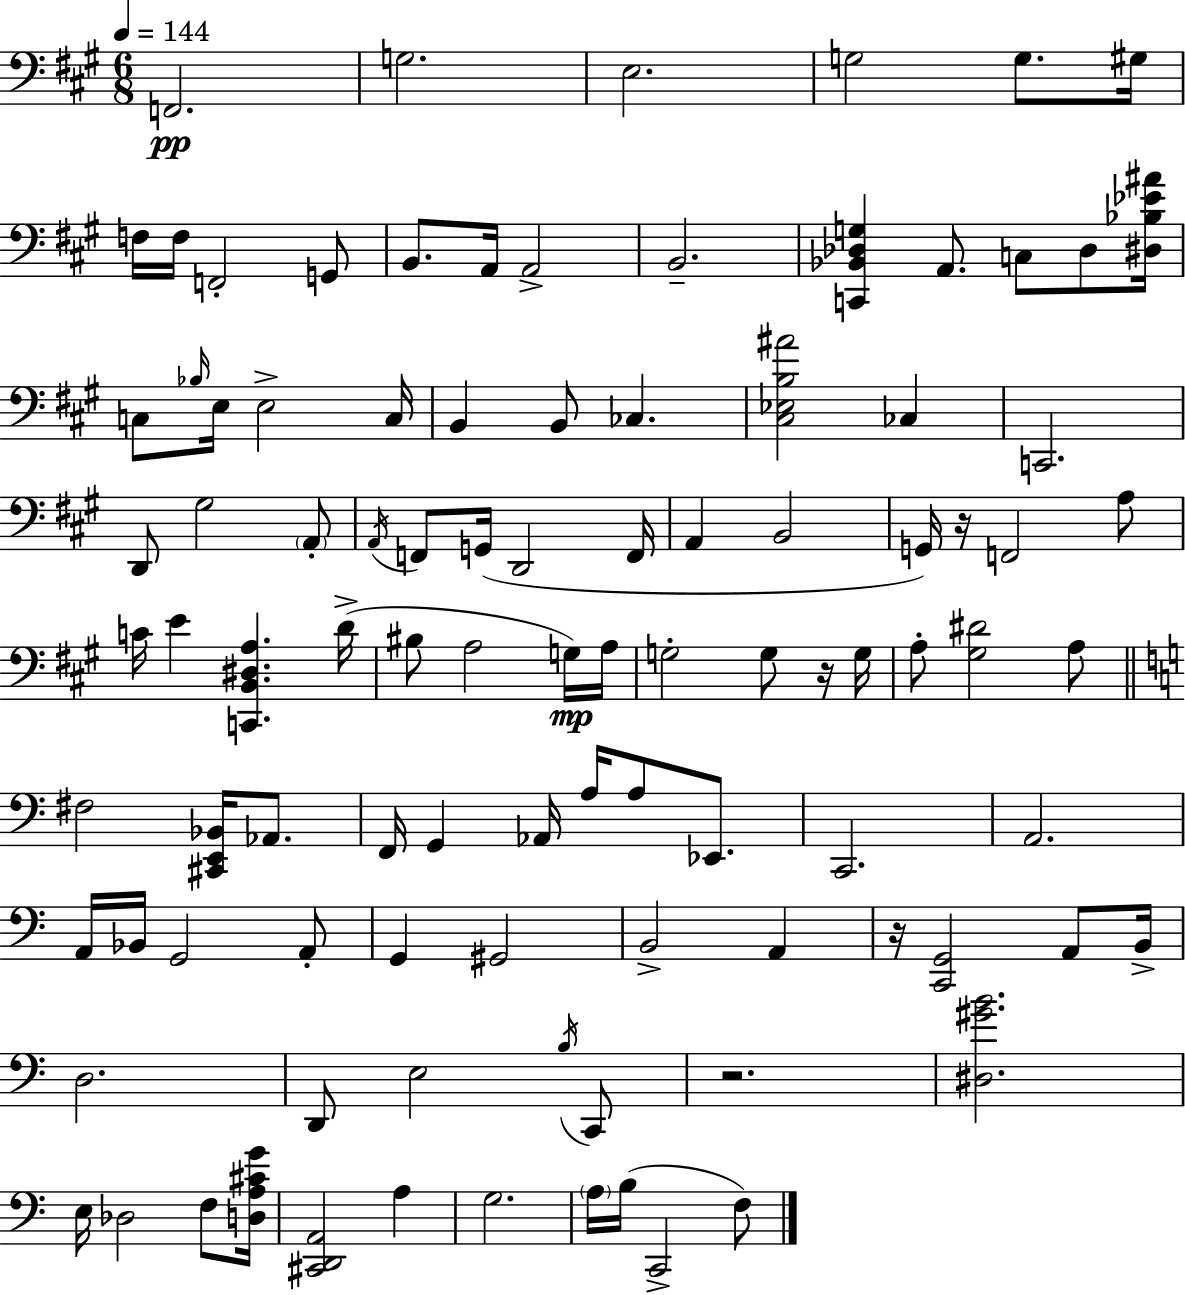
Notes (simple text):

F2/h. G3/h. E3/h. G3/h G3/e. G#3/s F3/s F3/s F2/h G2/e B2/e. A2/s A2/h B2/h. [C2,Bb2,Db3,G3]/q A2/e. C3/e Db3/e [D#3,Bb3,Eb4,A#4]/s C3/e {Bb3/s} E3/s E3/h C3/s B2/q B2/e Cb3/q. [C#3,Eb3,B3,A#4]/h Cb3/q C2/h. D2/e G#3/h A2/e {A2/s} F2/e G2/s D2/h F2/s A2/q B2/h G2/s R/s F2/h A3/e C4/s E4/q [C2,B2,D#3,A3]/q. D4/s B#3/e A3/h G3/s A3/s G3/h G3/e R/s G3/s A3/e [G#3,D#4]/h A3/e F#3/h [C#2,E2,Bb2]/s Ab2/e. F2/s G2/q Ab2/s A3/s A3/e Eb2/e. C2/h. A2/h. A2/s Bb2/s G2/h A2/e G2/q G#2/h B2/h A2/q R/s [C2,G2]/h A2/e B2/s D3/h. D2/e E3/h {B3/s} C2/e R/h. [D#3,G#4,B4]/h. E3/s Db3/h F3/e [D3,A3,C#4,G4]/s [C#2,D2,A2]/h A3/q G3/h. A3/s B3/s C2/h F3/e